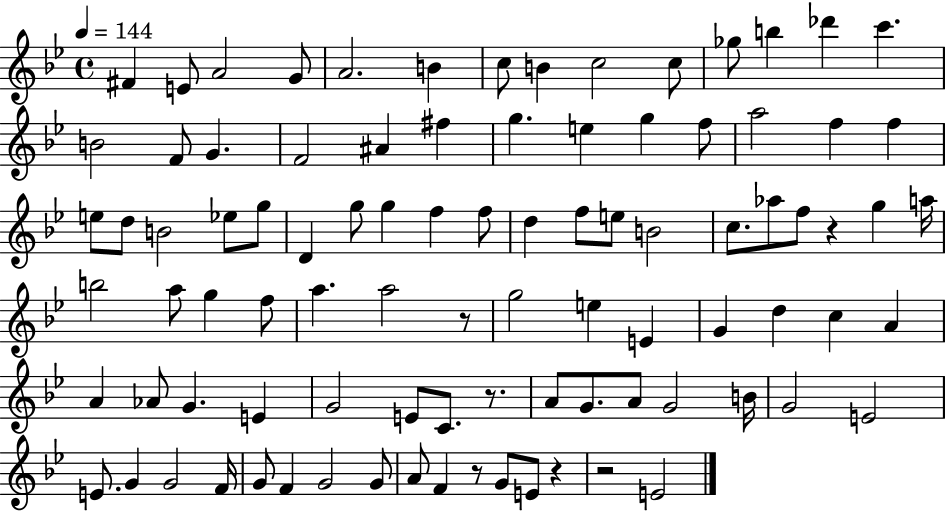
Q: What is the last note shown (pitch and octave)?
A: E4